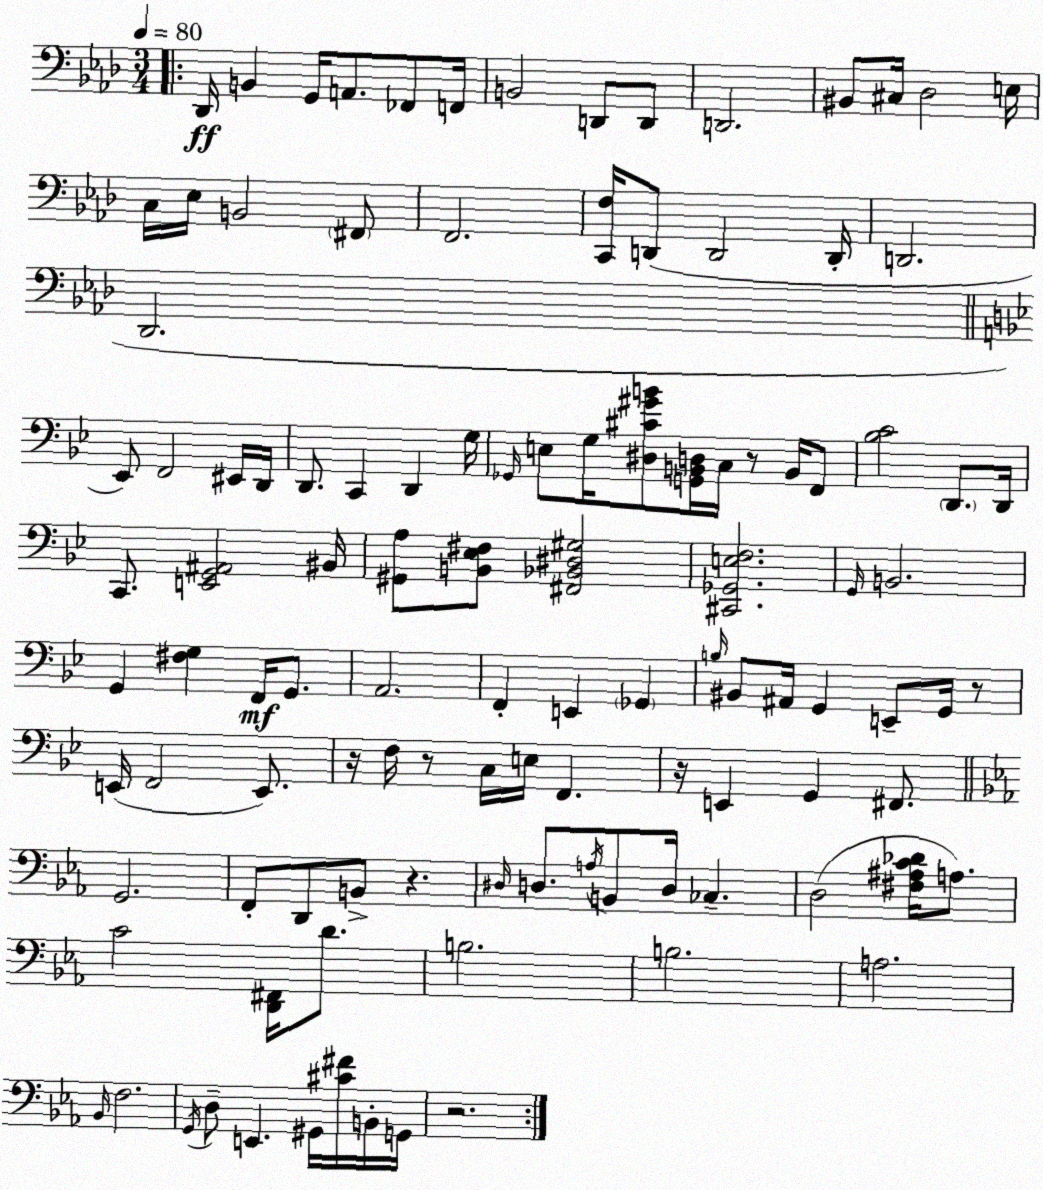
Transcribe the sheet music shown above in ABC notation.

X:1
T:
M:3/4
L:1/8
Q:1/4=80
K:Fm clef=bass
|: !ff!D,,/2 =B,,2 G,,/2 =A,,3/2 _F,, =F,,/2 | =B,,4 =D,, =D,, | =D,,6 | ^B,, ^C,/2 D,4 =E,/2 |
C,/2 E,/2 =B,,4 ^F,, | F,,6 | [C,,F,]/2 (=D,, =D,,4 .=D,,/2 | =D,,6 |
D,,6 ||
K:Gm clef=bass
E,,) F,,4 ^E,,/2 D,,/2 | D,,3/2 C,,2 D,,2 G,/2 | {_G,,/2} =E, =G,/2 [^D,^C^G=B] [=G,,=B,,=D,]/2 =C,/2 z =B,,/2 F,, | [B,C]4 D,,3/2 D,,/2 |
C,,3/2 [=E,,G,,^A,,]4 ^B,,/2 | [^G,,A,] [=B,,E,^F,] [^F,,_B,,^D,^G,]4 | [^C,,_G,,=E,F,]6 | {G,,/2} =B,,6 |
G,,2 [^F,G,]2 !mf!=F,,/2 G,,3/2 | A,,6 | .F,,2 =E,,2 _G,,2 | {=B,/2} ^B,, ^A,,/2 G,,2 !tenuto!=E,, G,,/2 z |
(=E,,/2 F,,4 =E,,3/2) | z/2 F,/2 z C,/2 =E,/2 F,,3 | z/2 =E,,2 G,,2 ^F,,3/2 ||
K:Eb clef=bass
G,,6 | .F,, D,, !accent!=B,, z3 | {^D,/2} =D,3/2 {/=A,/2} =B,, =D,/2 !tenuto!_C,3 | (D,4 [^F,^A,C_D]/2 =A,3/2) |
C4 [D,,^F,,]/2 D3/2 | =B,6 | =B,6 | =A,6 |
{B,,/2} F,6 | {/G,,/2} !tenuto!D, =E,,3 ^G,,/2 [^C^F]/2 .=B,,/2 =G,,/2 | z6 :|